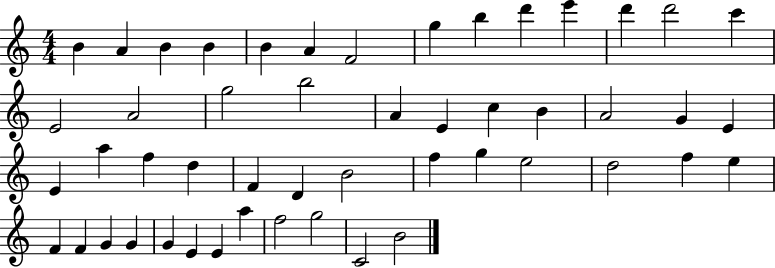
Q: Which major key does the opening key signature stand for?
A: C major